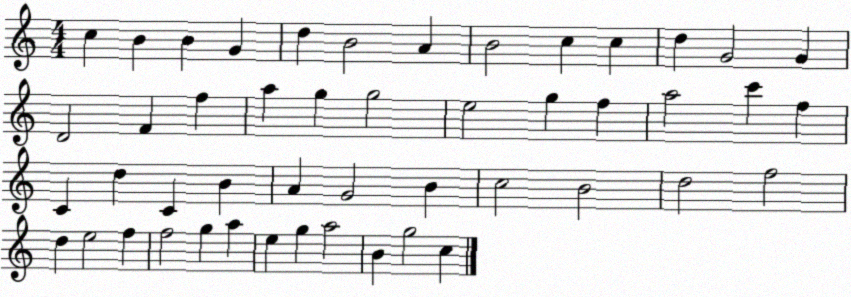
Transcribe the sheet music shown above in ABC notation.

X:1
T:
M:4/4
L:1/8
K:C
c2 B2 B2 G2 | d2 B4 A2 | B4 c2 c2 | d2 G4 G2 |
D4 F2 f2 | a2 g2 g4 | e4 g2 f2 | a4 c'2 f2 |
C2 d2 C2 B2 | A2 G4 B2 | c4 B4 | d4 f4 |
d2 e4 f2 | f4 g2 a2 | e2 g2 a4 | B2 g4 c2 |]